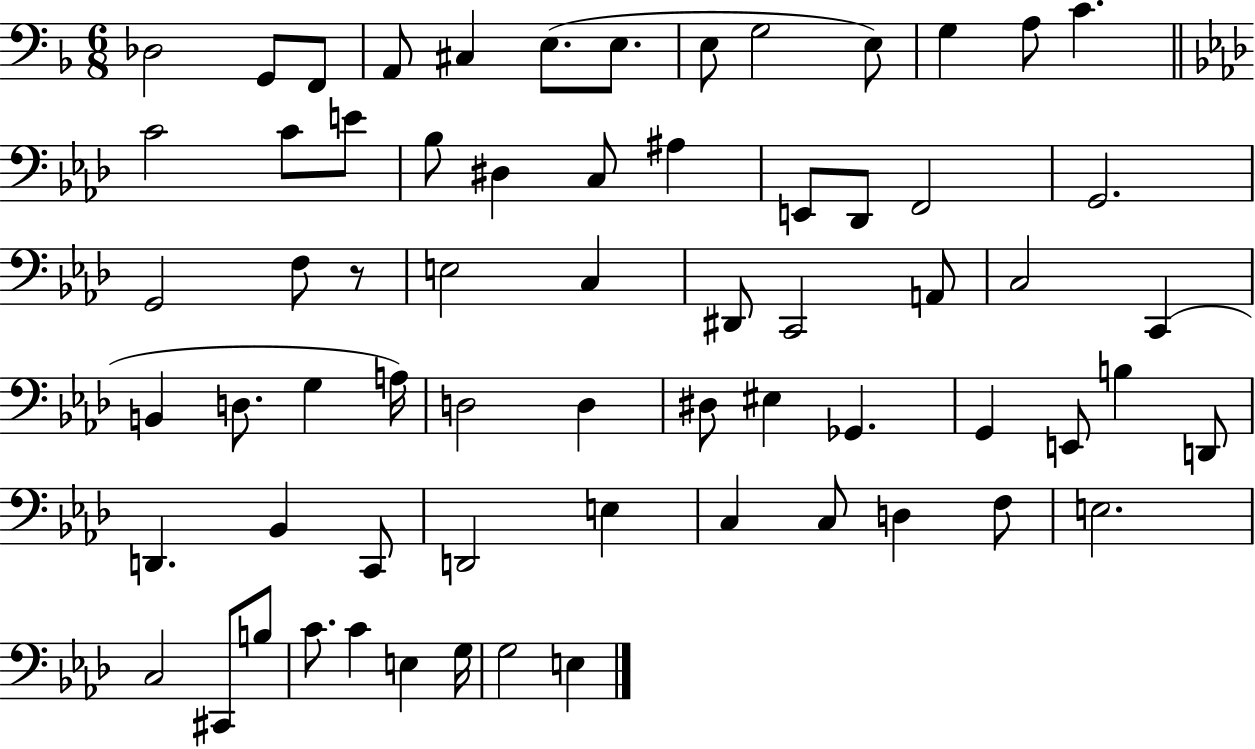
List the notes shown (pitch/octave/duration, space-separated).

Db3/h G2/e F2/e A2/e C#3/q E3/e. E3/e. E3/e G3/h E3/e G3/q A3/e C4/q. C4/h C4/e E4/e Bb3/e D#3/q C3/e A#3/q E2/e Db2/e F2/h G2/h. G2/h F3/e R/e E3/h C3/q D#2/e C2/h A2/e C3/h C2/q B2/q D3/e. G3/q A3/s D3/h D3/q D#3/e E#3/q Gb2/q. G2/q E2/e B3/q D2/e D2/q. Bb2/q C2/e D2/h E3/q C3/q C3/e D3/q F3/e E3/h. C3/h C#2/e B3/e C4/e. C4/q E3/q G3/s G3/h E3/q